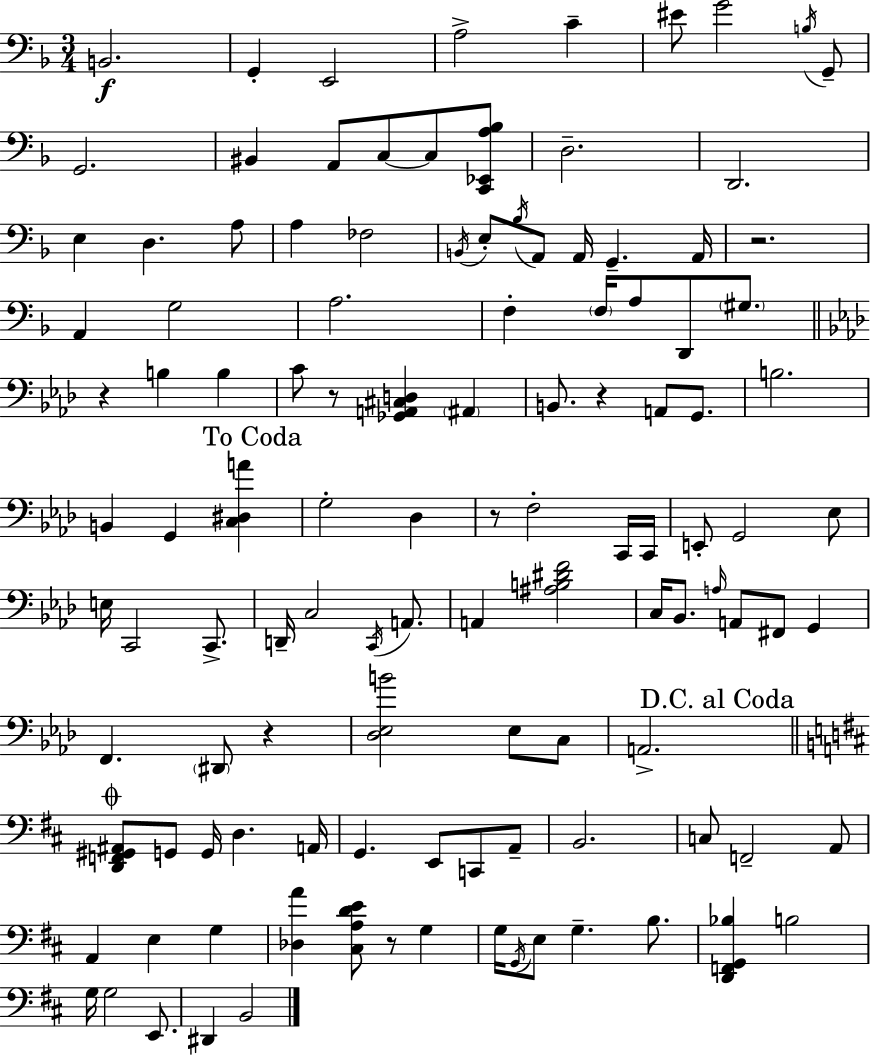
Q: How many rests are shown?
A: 7